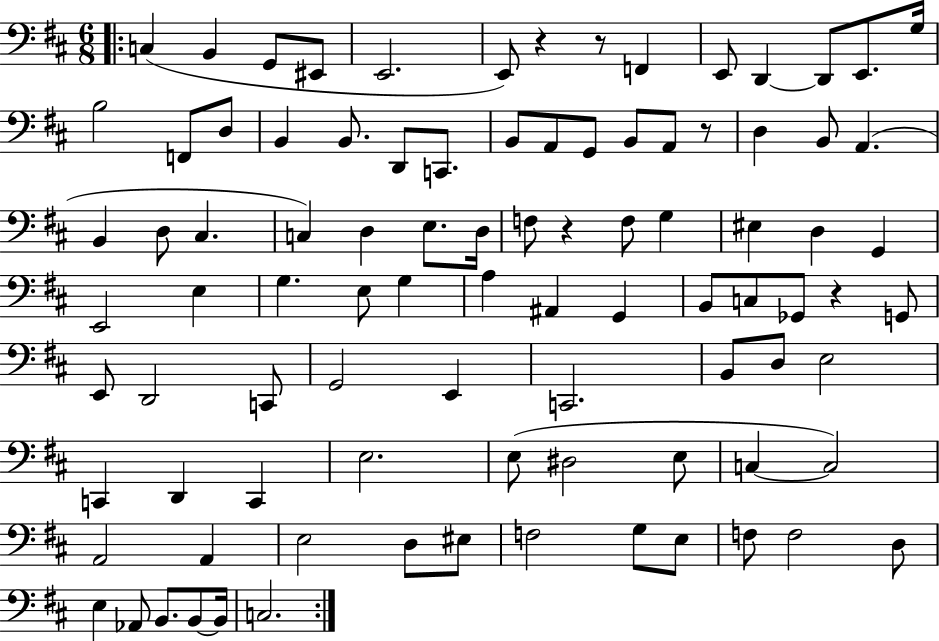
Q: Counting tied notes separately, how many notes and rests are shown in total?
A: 92